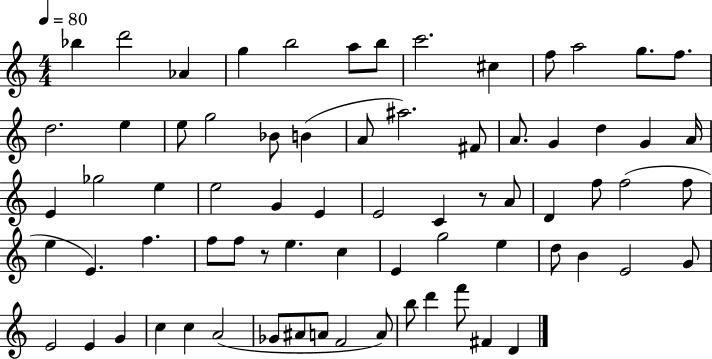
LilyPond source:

{
  \clef treble
  \numericTimeSignature
  \time 4/4
  \key c \major
  \tempo 4 = 80
  bes''4 d'''2 aes'4 | g''4 b''2 a''8 b''8 | c'''2. cis''4 | f''8 a''2 g''8. f''8. | \break d''2. e''4 | e''8 g''2 bes'8 b'4( | a'8 ais''2.) fis'8 | a'8. g'4 d''4 g'4 a'16 | \break e'4 ges''2 e''4 | e''2 g'4 e'4 | e'2 c'4 r8 a'8 | d'4 f''8 f''2( f''8 | \break e''4 e'4.) f''4. | f''8 f''8 r8 e''4. c''4 | e'4 g''2 e''4 | d''8 b'4 e'2 g'8 | \break e'2 e'4 g'4 | c''4 c''4 a'2( | ges'8 ais'8 a'8 f'2 a'8) | b''8 d'''4 f'''8 fis'4 d'4 | \break \bar "|."
}